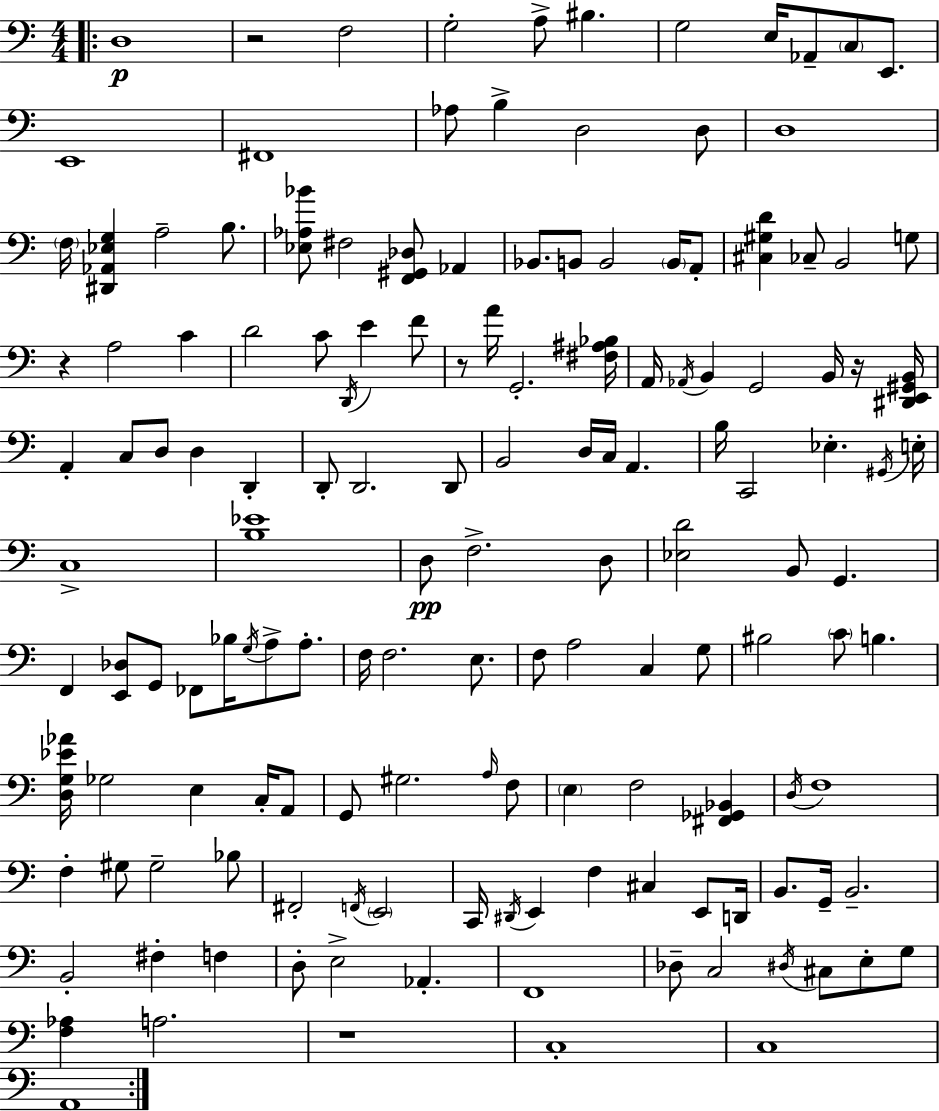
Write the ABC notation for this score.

X:1
T:
M:4/4
L:1/8
K:C clef=bass
|: !p!D,8 | z4 F,4 | .G,4 !accent!A, ^B,3 | G,4 E,/2 !tenuto!_A,, C, E,,3/2 |
E,,8 | ^F,,8 | _A, !accent!B,2 D,4 D, | D,8 |
F,/2 [^D,,_A,,_E,G,]2 !tenuto!=A,4 B,3/2 | [_E,_A,_B] ^F,4 [=F,,^G,,_D,] _A,,2 | _B,,3/2 =B,, =B,,4 =B,,/2 .A,, | [^C,^G,D]2 !tenuto!_C, B,,4 =G, |
z2 A,4 C2 | D4 C {/D,,/2} E2 F | z A/2 .G,,6 [^F,^A,_B,]/2 | A,,/2 {/_A,,/2} B,,2 G,,4 B,,/2 z/2 [^D,,E,,^G,,B,,]/2 |
.A,,2 C, D, D,2 .D,,2 | .D,, D,,6 D,, | B,,4 D,/2 C,/2 A,,3 | B,/2 C,,4 ._E,3 {/^G,,/2} .=E,/2 |
!accent!C,8 | [B,_E]8 | !pp!D, !accent!F,6 D, | [_E,D]4 B,, G,,3 |
F,,2 [E,,_D,] G,, _F,, _B,/2 {/G,/2} !accent!A, .A,3/2 | F,/2 F,6 E,3/2 | F, A,4 C,2 G, | ^B,4 C =B,3 |
[D,G,_E_A]/2 _G,4 =E,2 .C,/2 =A,, | G,, ^G,6 {A,/2} F, | E,2 F,4 [^F,,_G,,_B,,]2 | {/D,/2} F,8 |
.F,2 ^G, !tenuto!^G,4 _B, | .^F,,4 {/=F,,/2} E,,4 | C,,/2 {/^D,,/2} E,,2 F,2 ^C,2 E,, =D,,/2 | B,,3/2 !tenuto!G,,/2 !tenuto!B,,6 |
.B,,4 .^F,2 =F,2 | .D, !accent!E,4 ._A,,3 | F,,8 | !tenuto!_D, C,4 {/^D,/2} ^C, .E, G, |
[F,_A,]2 =A,6 | z8 | .C,8 | C,8 |
A,,8 :|